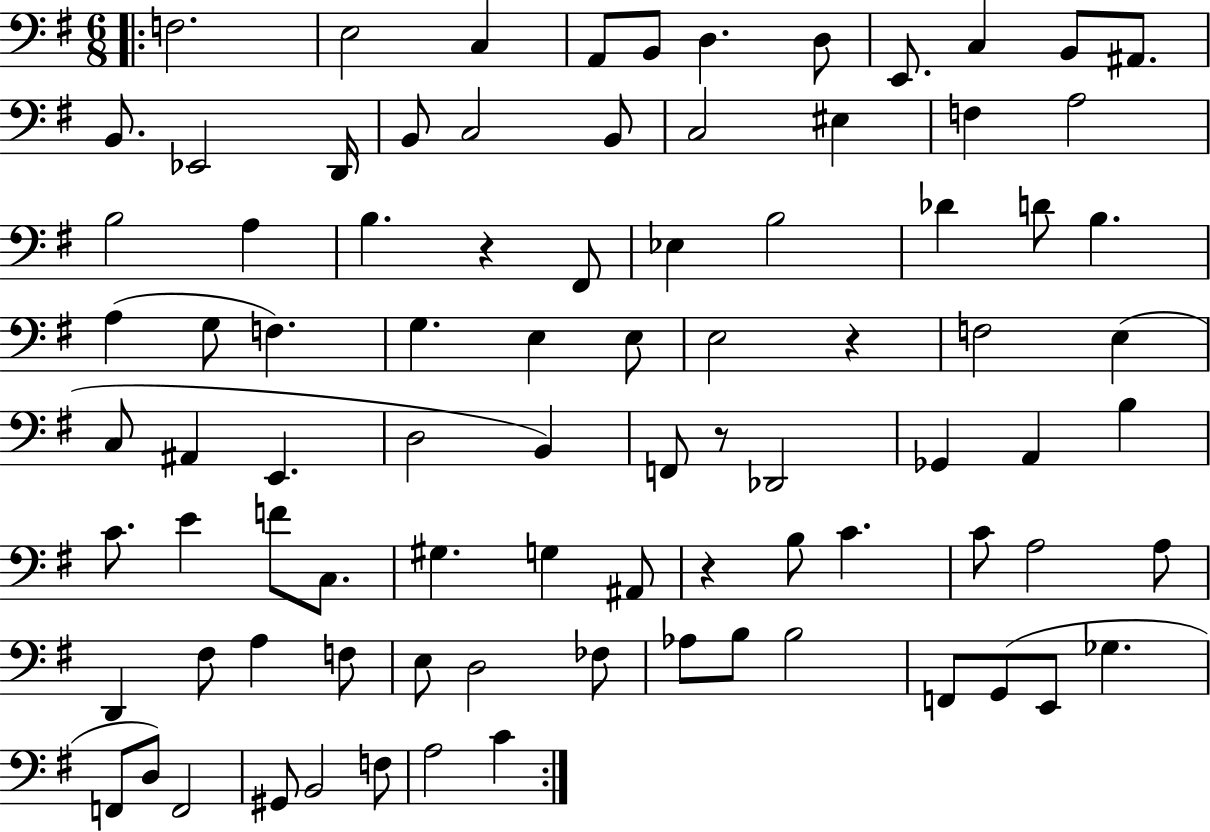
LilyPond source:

{
  \clef bass
  \numericTimeSignature
  \time 6/8
  \key g \major
  \repeat volta 2 { \bar ".|:" f2. | e2 c4 | a,8 b,8 d4. d8 | e,8. c4 b,8 ais,8. | \break b,8. ees,2 d,16 | b,8 c2 b,8 | c2 eis4 | f4 a2 | \break b2 a4 | b4. r4 fis,8 | ees4 b2 | des'4 d'8 b4. | \break a4( g8 f4.) | g4. e4 e8 | e2 r4 | f2 e4( | \break c8 ais,4 e,4. | d2 b,4) | f,8 r8 des,2 | ges,4 a,4 b4 | \break c'8. e'4 f'8 c8. | gis4. g4 ais,8 | r4 b8 c'4. | c'8 a2 a8 | \break d,4 fis8 a4 f8 | e8 d2 fes8 | aes8 b8 b2 | f,8 g,8( e,8 ges4. | \break f,8 d8) f,2 | gis,8 b,2 f8 | a2 c'4 | }
}